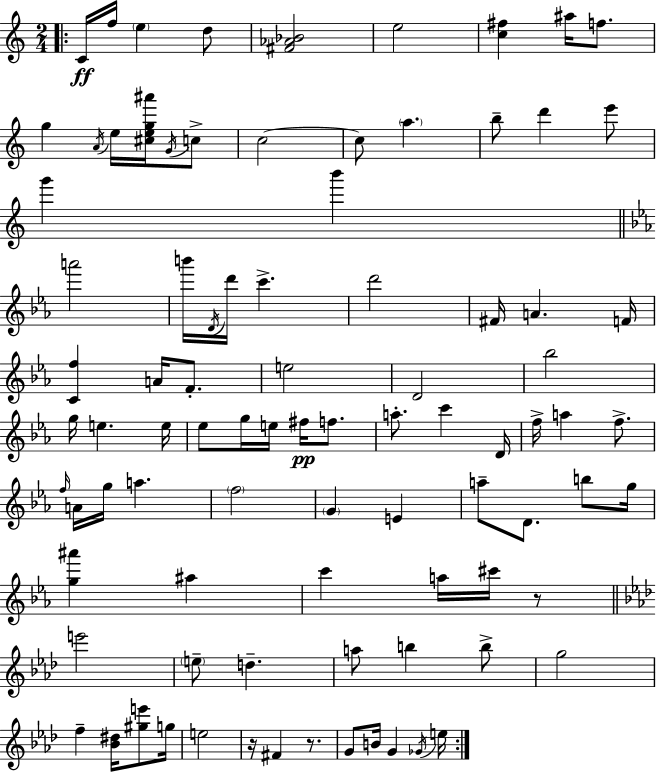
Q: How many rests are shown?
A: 3